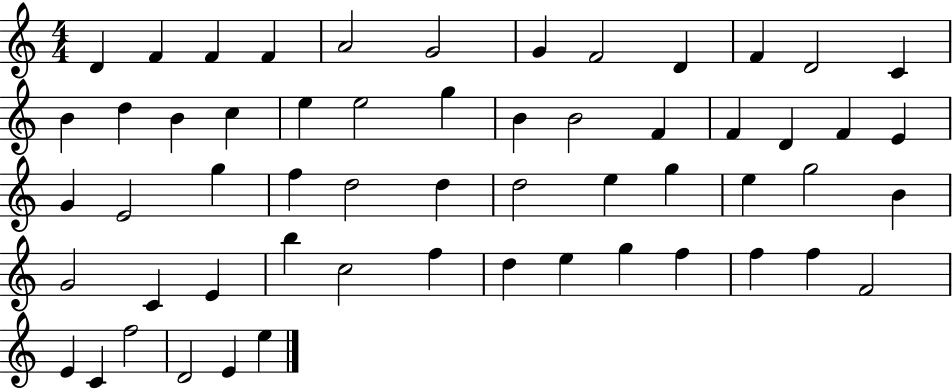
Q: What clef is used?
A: treble